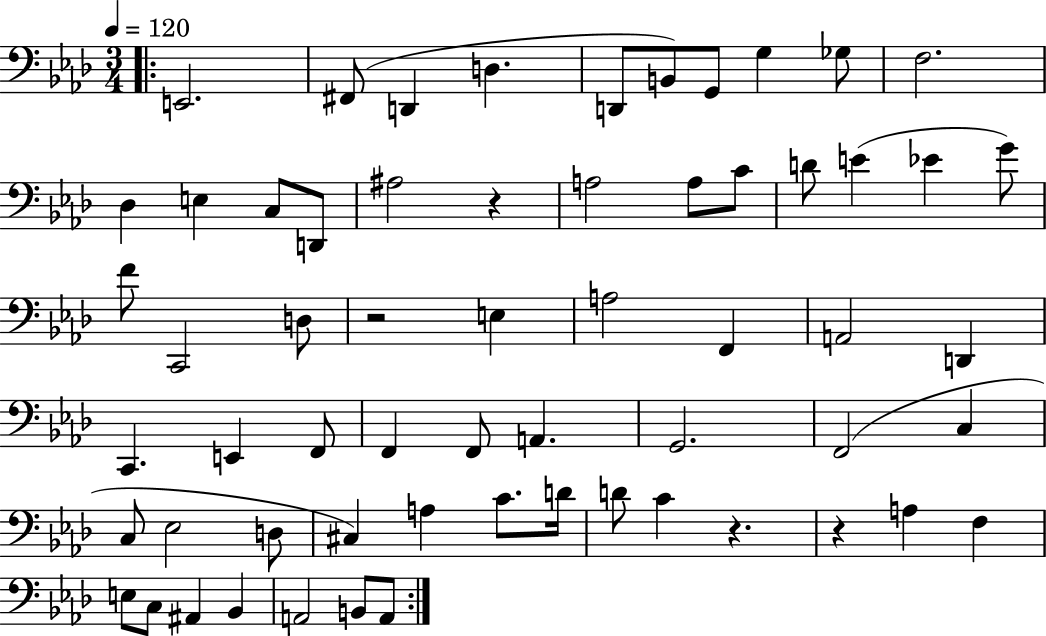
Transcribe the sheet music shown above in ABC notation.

X:1
T:
M:3/4
L:1/8
Q:1/4=120
K:Ab clef=bass
|: =E,,6 | (^F,, =D,,2 =D,3 | =D,, =B,,) G,, G,2 _G, | F,6 |
D,2 =E,2 C, =D,, | ^A,4 z2 | =A,4 =A, C | =D (=E2 _E2 G) |
F C,,4 =D, | z4 =E,2 | =A,4 F,,2 | =A,,4 =D,,2 |
C,,3 =E,,2 F,, | F,,2 F,, =A,,3 | G,,6 | (F,,4 C,2 |
C, E,4 =D, | ^C,2) =A,2 =C3/2 =D/2 | =D C2 z3 | z2 =A,2 F,2 |
=E, C, ^A,,2 B,,2 | =A,,4 =B,, =A,, :|